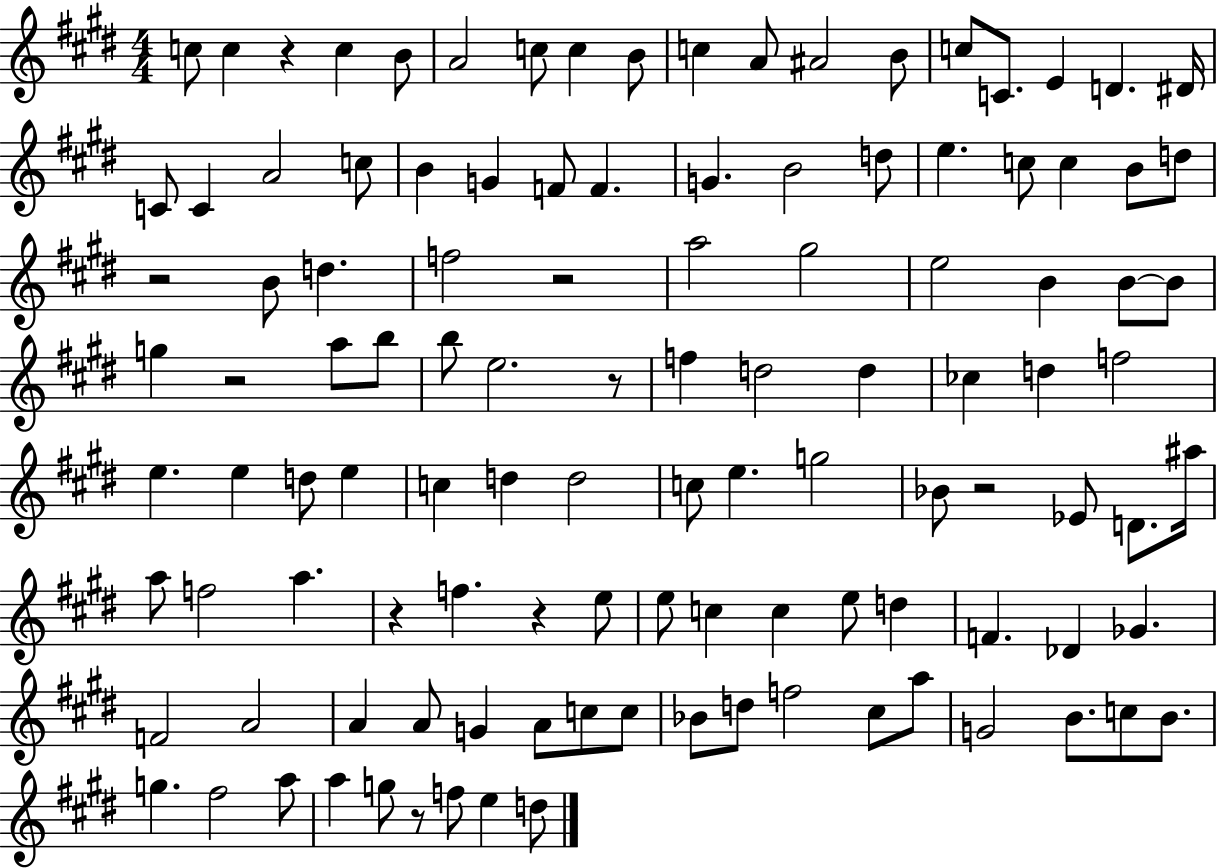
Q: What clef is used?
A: treble